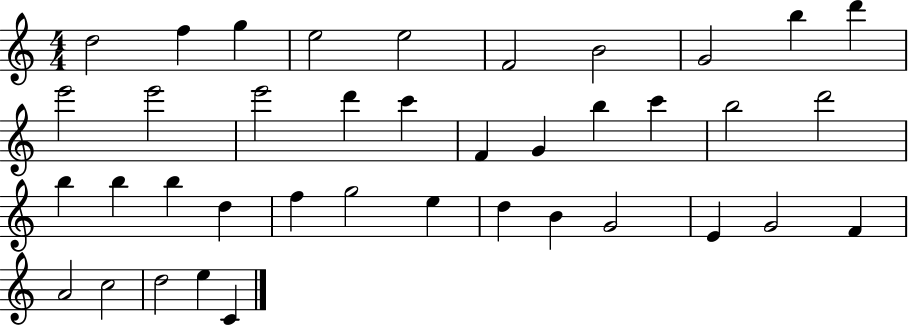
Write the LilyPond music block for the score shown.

{
  \clef treble
  \numericTimeSignature
  \time 4/4
  \key c \major
  d''2 f''4 g''4 | e''2 e''2 | f'2 b'2 | g'2 b''4 d'''4 | \break e'''2 e'''2 | e'''2 d'''4 c'''4 | f'4 g'4 b''4 c'''4 | b''2 d'''2 | \break b''4 b''4 b''4 d''4 | f''4 g''2 e''4 | d''4 b'4 g'2 | e'4 g'2 f'4 | \break a'2 c''2 | d''2 e''4 c'4 | \bar "|."
}